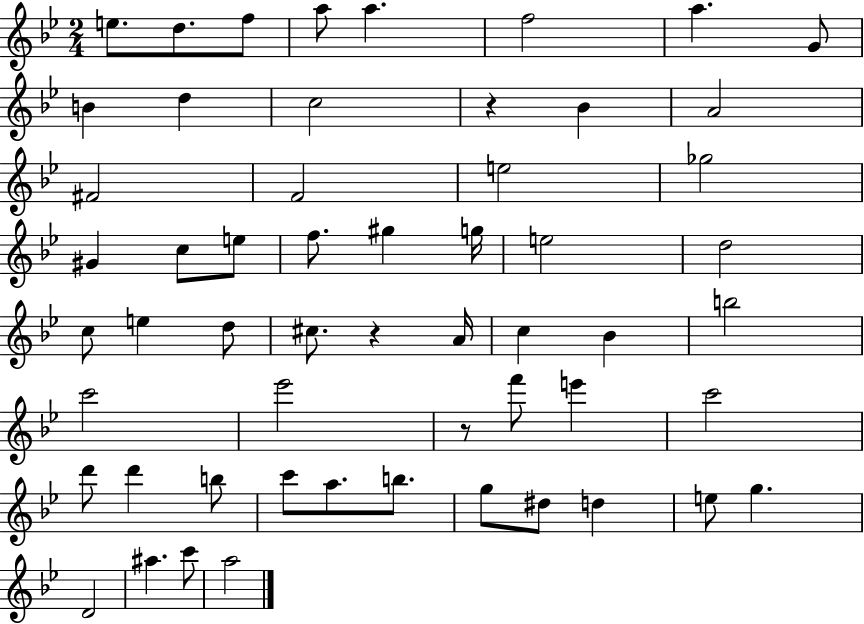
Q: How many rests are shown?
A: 3